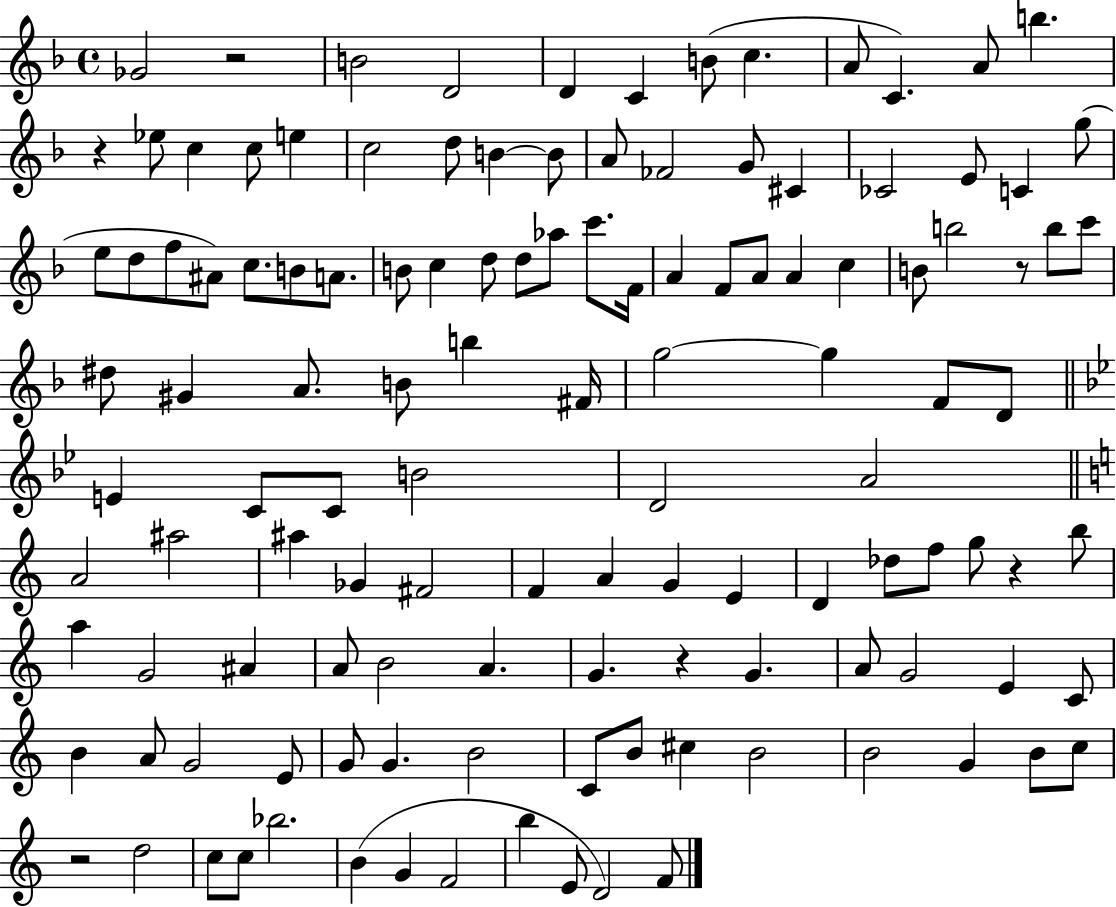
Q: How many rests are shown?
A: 6